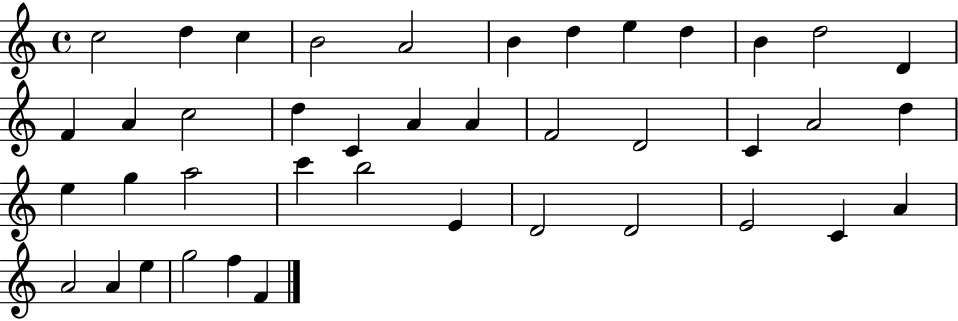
{
  \clef treble
  \time 4/4
  \defaultTimeSignature
  \key c \major
  c''2 d''4 c''4 | b'2 a'2 | b'4 d''4 e''4 d''4 | b'4 d''2 d'4 | \break f'4 a'4 c''2 | d''4 c'4 a'4 a'4 | f'2 d'2 | c'4 a'2 d''4 | \break e''4 g''4 a''2 | c'''4 b''2 e'4 | d'2 d'2 | e'2 c'4 a'4 | \break a'2 a'4 e''4 | g''2 f''4 f'4 | \bar "|."
}